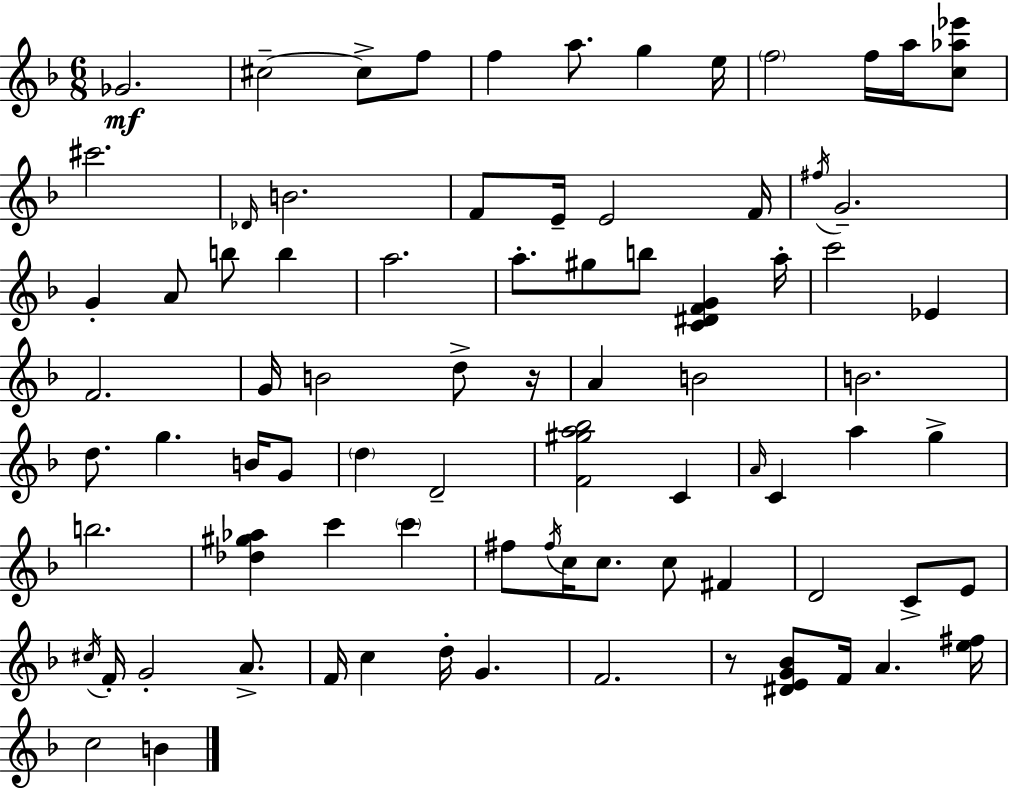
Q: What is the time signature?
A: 6/8